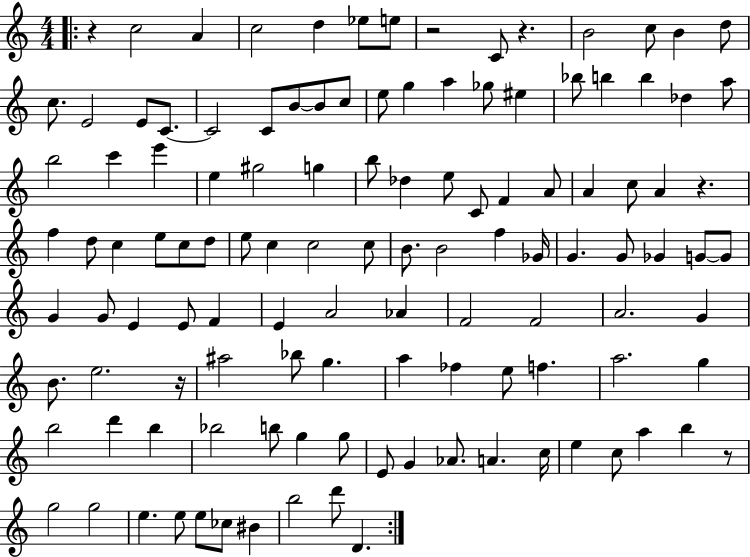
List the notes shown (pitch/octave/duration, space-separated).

R/q C5/h A4/q C5/h D5/q Eb5/e E5/e R/h C4/e R/q. B4/h C5/e B4/q D5/e C5/e. E4/h E4/e C4/e. C4/h C4/e B4/e B4/e C5/e E5/e G5/q A5/q Gb5/e E#5/q Bb5/e B5/q B5/q Db5/q A5/e B5/h C6/q E6/q E5/q G#5/h G5/q B5/e Db5/q E5/e C4/e F4/q A4/e A4/q C5/e A4/q R/q. F5/q D5/e C5/q E5/e C5/e D5/e E5/e C5/q C5/h C5/e B4/e. B4/h F5/q Gb4/s G4/q. G4/e Gb4/q G4/e G4/e G4/q G4/e E4/q E4/e F4/q E4/q A4/h Ab4/q F4/h F4/h A4/h. G4/q B4/e. E5/h. R/s A#5/h Bb5/e G5/q. A5/q Fb5/q E5/e F5/q. A5/h. G5/q B5/h D6/q B5/q Bb5/h B5/e G5/q G5/e E4/e G4/q Ab4/e. A4/q. C5/s E5/q C5/e A5/q B5/q R/e G5/h G5/h E5/q. E5/e E5/e Cb5/e B#4/q B5/h D6/e D4/q.